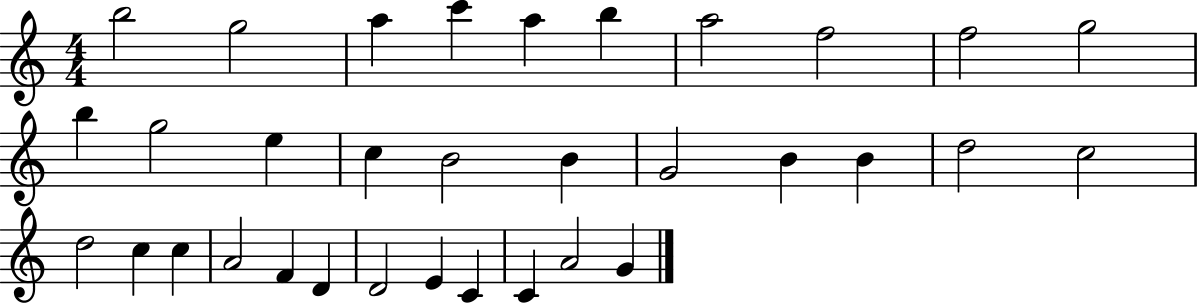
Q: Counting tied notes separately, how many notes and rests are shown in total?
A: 33